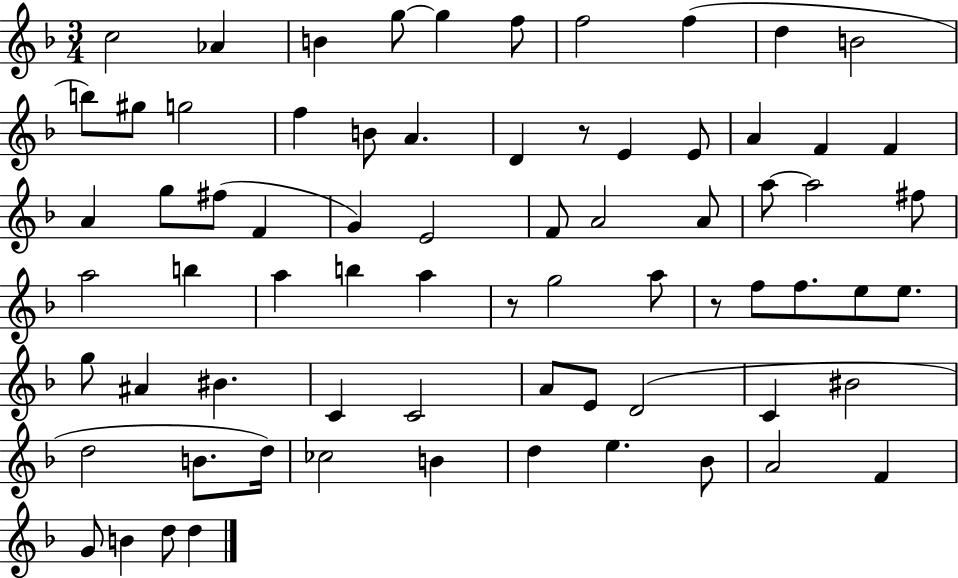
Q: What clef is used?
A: treble